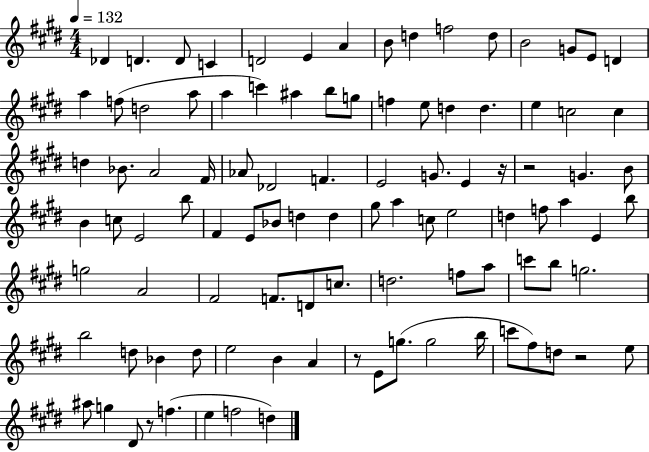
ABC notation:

X:1
T:
M:4/4
L:1/8
Q:1/4=132
K:E
_D2 =D3 =D =C2 | =D4 E2 A2 | B =d2 =f4 =d | B4 =G E =D2 |
a2 (=f =d4 a | a2 =c'2) ^a2 b =g | =f2 e =d2 =d3 | e2 =c4 =c2 |
=d2 _B3/2 A4 F/2 | _A _D4 =F3 | E4 =G3/2 E2 z/2 | z4 =G3 B |
B2 =c E4 b | F2 E _B =d2 =d2 | g a2 =c e4 | =d2 =f a2 E2 b |
=g4 A4 | F4 =F3/2 =D =c3/2 | =d6 =f a | =c' b =g6 |
b4 =d _B2 =d | e4 B2 A2 | z E (=g3/2 =g4 b/2 | =c' f) =d z4 e |
^a =g2 D z (=f3 | e2 =f4 =d2) |]